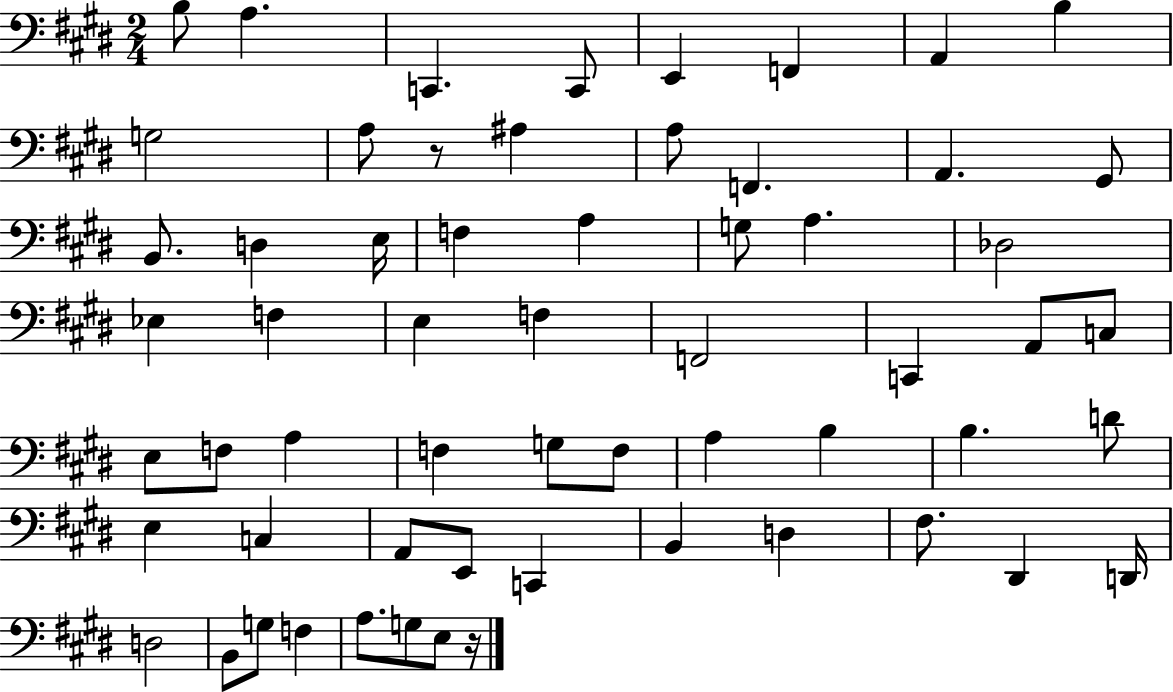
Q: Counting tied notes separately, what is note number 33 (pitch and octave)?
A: F3